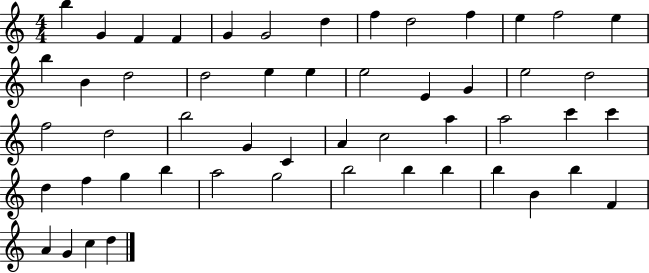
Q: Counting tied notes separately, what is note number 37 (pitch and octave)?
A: F5